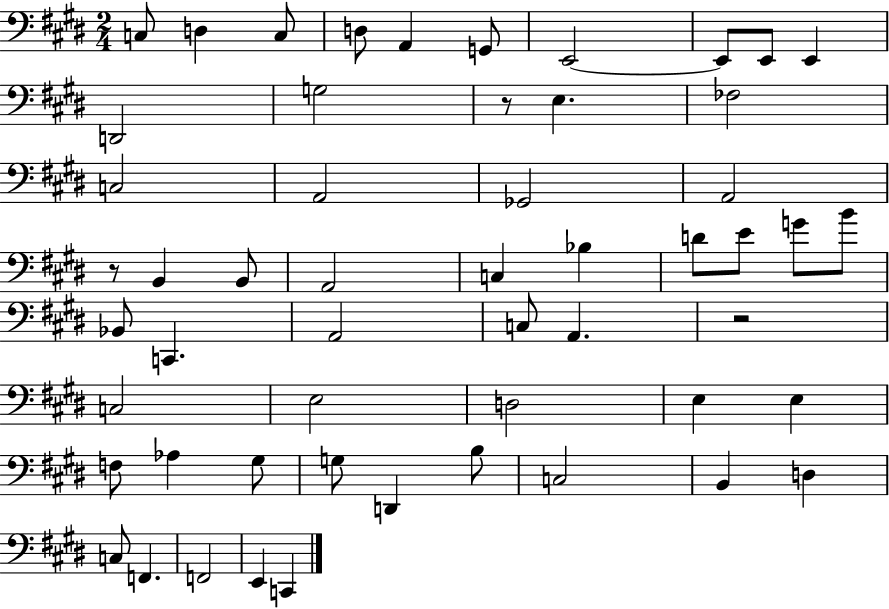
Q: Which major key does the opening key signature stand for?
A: E major